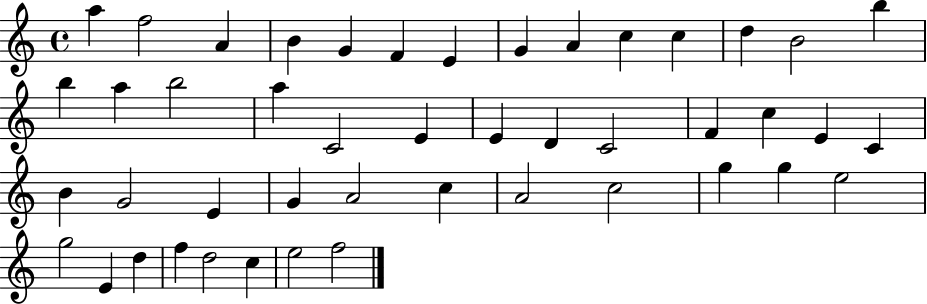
{
  \clef treble
  \time 4/4
  \defaultTimeSignature
  \key c \major
  a''4 f''2 a'4 | b'4 g'4 f'4 e'4 | g'4 a'4 c''4 c''4 | d''4 b'2 b''4 | \break b''4 a''4 b''2 | a''4 c'2 e'4 | e'4 d'4 c'2 | f'4 c''4 e'4 c'4 | \break b'4 g'2 e'4 | g'4 a'2 c''4 | a'2 c''2 | g''4 g''4 e''2 | \break g''2 e'4 d''4 | f''4 d''2 c''4 | e''2 f''2 | \bar "|."
}